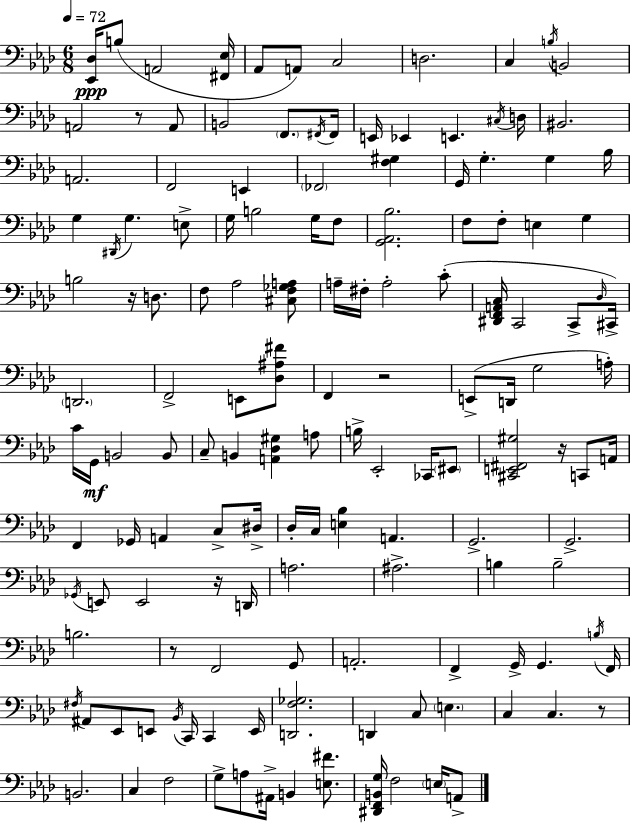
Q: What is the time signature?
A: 6/8